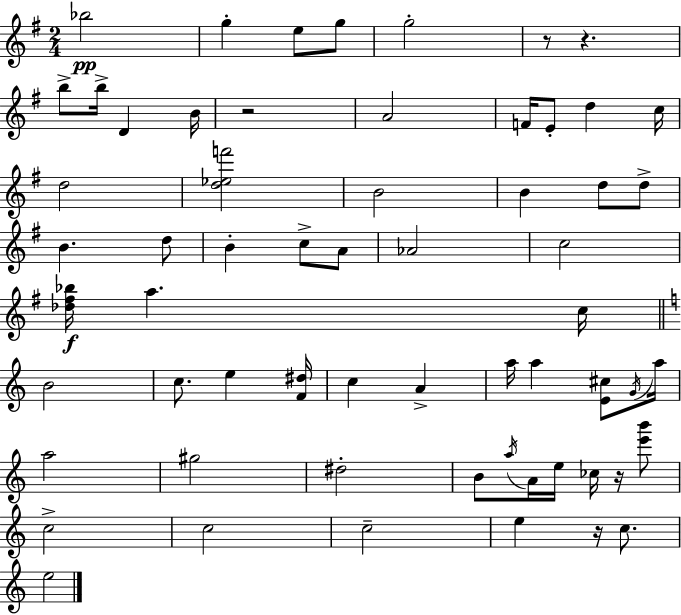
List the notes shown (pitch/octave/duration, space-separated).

Bb5/h G5/q E5/e G5/e G5/h R/e R/q. B5/e B5/s D4/q B4/s R/h A4/h F4/s E4/e D5/q C5/s D5/h [D5,Eb5,F6]/h B4/h B4/q D5/e D5/e B4/q. D5/e B4/q C5/e A4/e Ab4/h C5/h [Db5,F#5,Bb5]/s A5/q. C5/s B4/h C5/e. E5/q [F4,D#5]/s C5/q A4/q A5/s A5/q [E4,C#5]/e {G4/s} A5/s A5/h G#5/h D#5/h B4/e {A5/s} A4/s E5/s Cb5/s R/s [E6,B6]/e C5/h C5/h C5/h E5/q R/s C5/e. E5/h